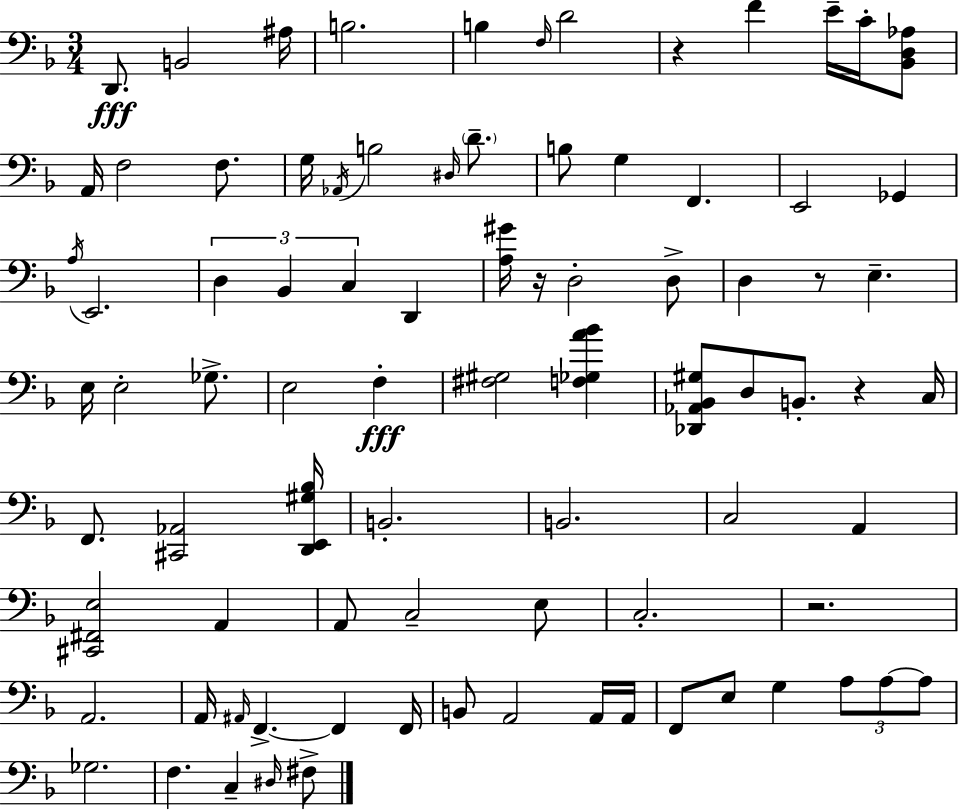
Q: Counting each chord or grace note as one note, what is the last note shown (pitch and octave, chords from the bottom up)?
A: F#3